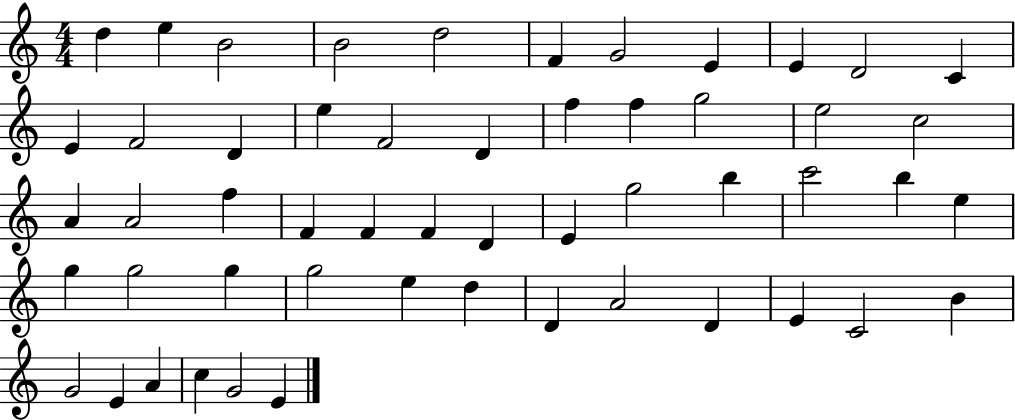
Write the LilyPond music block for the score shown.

{
  \clef treble
  \numericTimeSignature
  \time 4/4
  \key c \major
  d''4 e''4 b'2 | b'2 d''2 | f'4 g'2 e'4 | e'4 d'2 c'4 | \break e'4 f'2 d'4 | e''4 f'2 d'4 | f''4 f''4 g''2 | e''2 c''2 | \break a'4 a'2 f''4 | f'4 f'4 f'4 d'4 | e'4 g''2 b''4 | c'''2 b''4 e''4 | \break g''4 g''2 g''4 | g''2 e''4 d''4 | d'4 a'2 d'4 | e'4 c'2 b'4 | \break g'2 e'4 a'4 | c''4 g'2 e'4 | \bar "|."
}